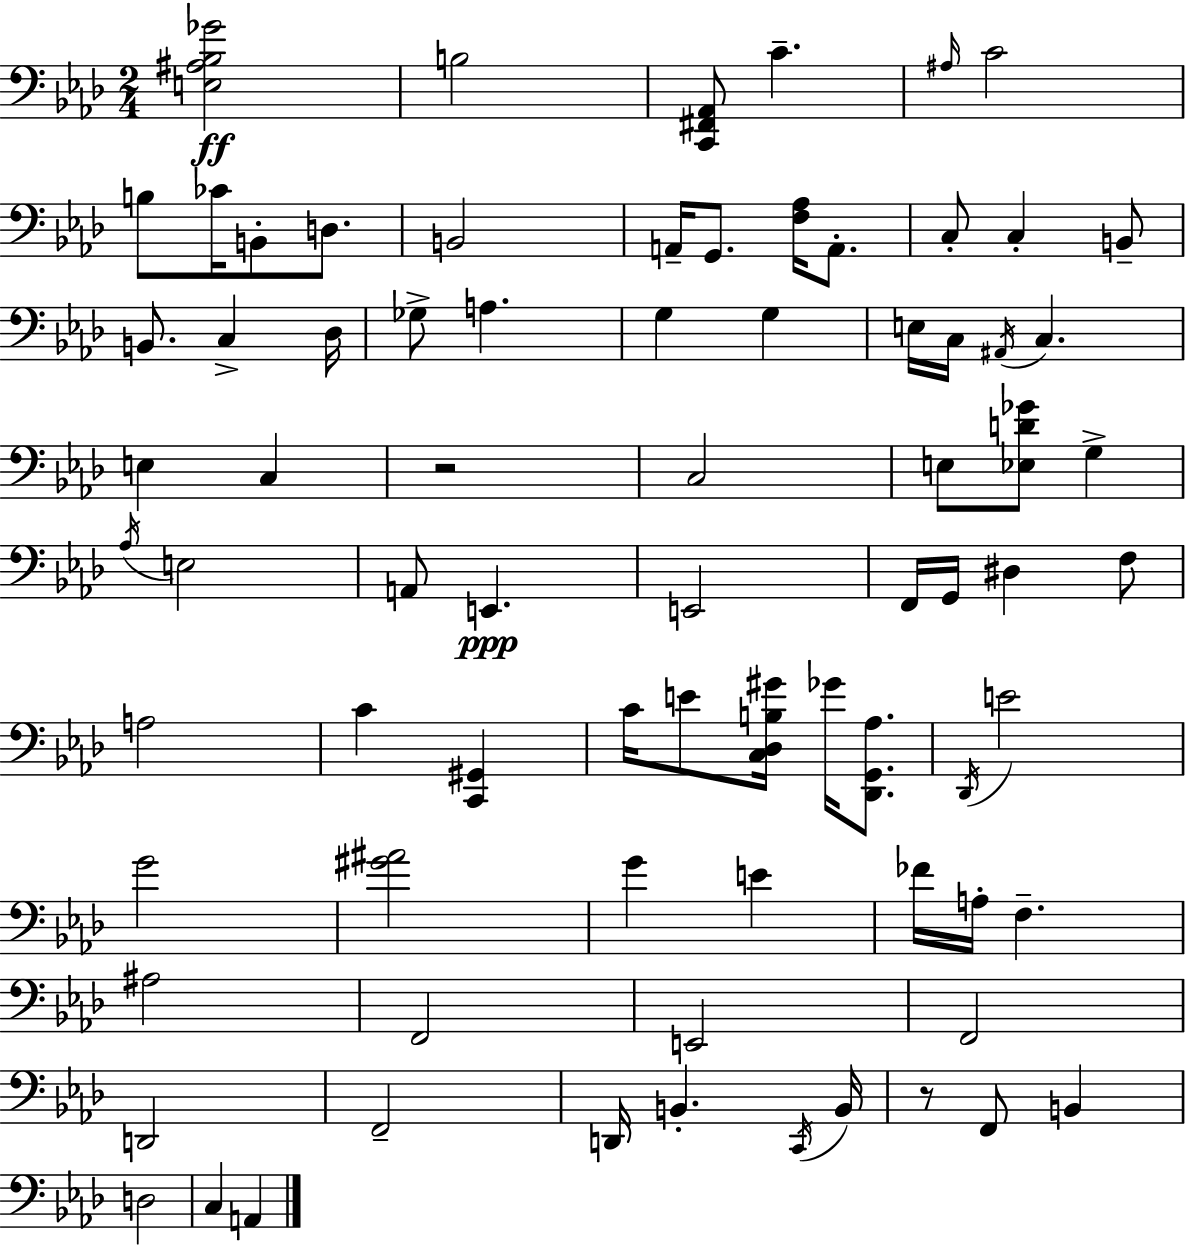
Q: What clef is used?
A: bass